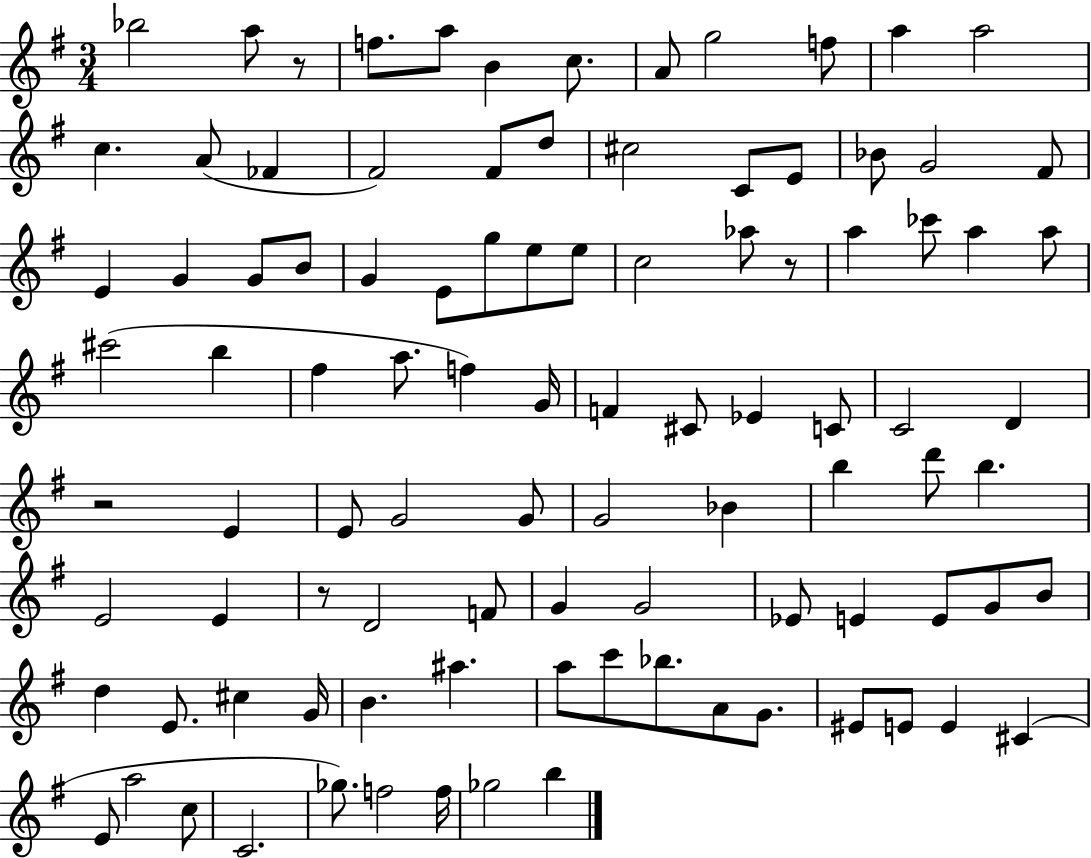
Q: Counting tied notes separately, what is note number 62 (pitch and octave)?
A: D4